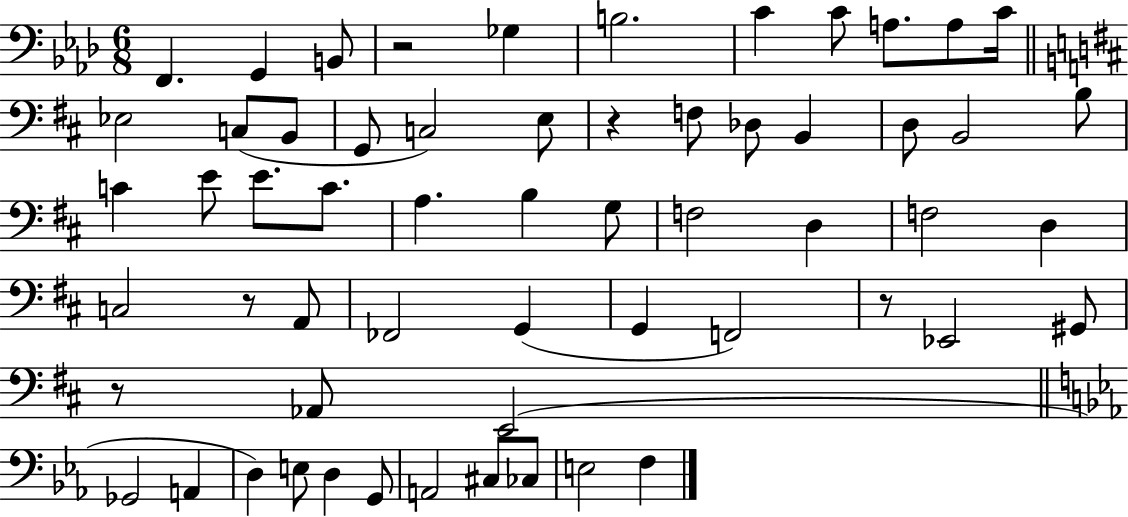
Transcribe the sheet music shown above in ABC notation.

X:1
T:
M:6/8
L:1/8
K:Ab clef=bass
F,,3 G,,2 =B,, | z4 _G,2 | =B,6 | C2 C =A,3/2 =A, C/2 ||
K:D clef=bass
_E,4 (=C, B,, | G,, =C,4) E, | z2 =F, _D, B,,2 | D, B,,4 B, |
=C2 E E3/2 =C3/2 | A,3 B,2 G, | =F,4 D,2 | =F,4 D,2 |
=C,4 z A,, | _F,,4 (G,,2 | G,,2 =F,,4) | z _E,,4 ^G,, |
z _A,, (E,,4 ||
K:Eb clef=bass
_G,,4 =A,,2 | D,2) =E, D,2 G,, | =A,,4 ^C, _C, | =E,4 F,2 |]